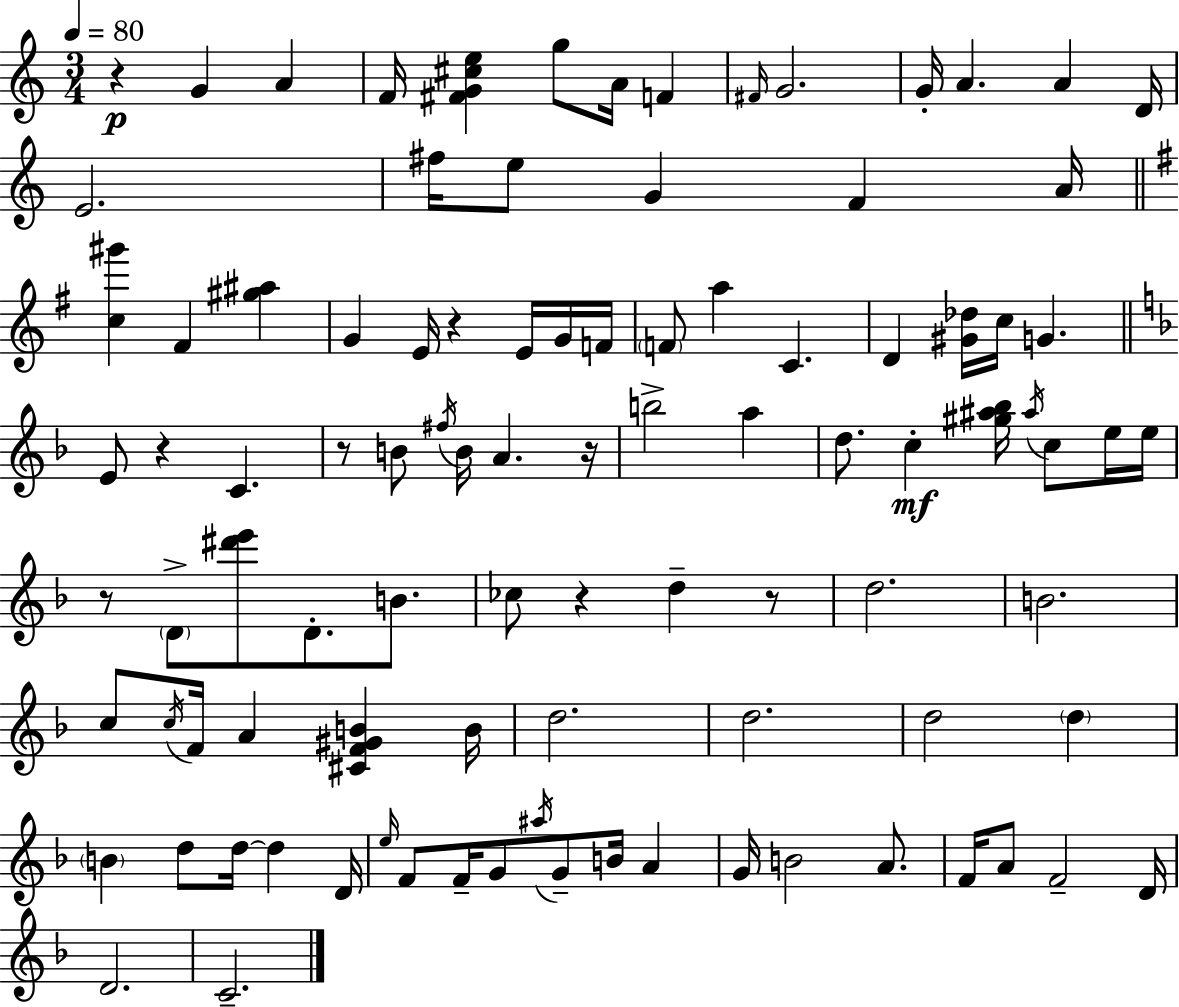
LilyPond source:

{
  \clef treble
  \numericTimeSignature
  \time 3/4
  \key a \minor
  \tempo 4 = 80
  r4\p g'4 a'4 | f'16 <fis' g' cis'' e''>4 g''8 a'16 f'4 | \grace { fis'16 } g'2. | g'16-. a'4. a'4 d'16 | \break e'2. | fis''16 e''8 g'4 f'4 a'16 | \bar "||" \break \key g \major <c'' gis'''>4 fis'4 <gis'' ais''>4 | g'4 e'16 r4 e'16 g'16 f'16 | \parenthesize f'8 a''4 c'4. | d'4 <gis' des''>16 c''16 g'4. | \break \bar "||" \break \key f \major e'8 r4 c'4. | r8 b'8 \acciaccatura { fis''16 } b'16 a'4. r16 | b''2-> a''4 | d''8. c''4-.\mf <gis'' ais'' bes''>16 \acciaccatura { ais''16 } c''8 e''16 e''16 | \break r8 \parenthesize d'8-> <dis''' e'''>8 d'8.-. b'8. | ces''8 r4 d''4-- r8 | d''2. | b'2. | \break c''8 \acciaccatura { c''16 } f'16 a'4 <cis' f' gis' b'>4 b'16 | d''2. | d''2. | d''2 \parenthesize d''4 | \break \parenthesize b'4 d''8 d''16~ d''4 d'16 | \grace { e''16 } f'8 f'16-- g'8 \acciaccatura { ais''16 } g'8-- b'16 a'4 | g'16 b'2 a'8. | f'16 a'8 f'2-- d'16 | \break d'2. | c'2.-- | \bar "|."
}